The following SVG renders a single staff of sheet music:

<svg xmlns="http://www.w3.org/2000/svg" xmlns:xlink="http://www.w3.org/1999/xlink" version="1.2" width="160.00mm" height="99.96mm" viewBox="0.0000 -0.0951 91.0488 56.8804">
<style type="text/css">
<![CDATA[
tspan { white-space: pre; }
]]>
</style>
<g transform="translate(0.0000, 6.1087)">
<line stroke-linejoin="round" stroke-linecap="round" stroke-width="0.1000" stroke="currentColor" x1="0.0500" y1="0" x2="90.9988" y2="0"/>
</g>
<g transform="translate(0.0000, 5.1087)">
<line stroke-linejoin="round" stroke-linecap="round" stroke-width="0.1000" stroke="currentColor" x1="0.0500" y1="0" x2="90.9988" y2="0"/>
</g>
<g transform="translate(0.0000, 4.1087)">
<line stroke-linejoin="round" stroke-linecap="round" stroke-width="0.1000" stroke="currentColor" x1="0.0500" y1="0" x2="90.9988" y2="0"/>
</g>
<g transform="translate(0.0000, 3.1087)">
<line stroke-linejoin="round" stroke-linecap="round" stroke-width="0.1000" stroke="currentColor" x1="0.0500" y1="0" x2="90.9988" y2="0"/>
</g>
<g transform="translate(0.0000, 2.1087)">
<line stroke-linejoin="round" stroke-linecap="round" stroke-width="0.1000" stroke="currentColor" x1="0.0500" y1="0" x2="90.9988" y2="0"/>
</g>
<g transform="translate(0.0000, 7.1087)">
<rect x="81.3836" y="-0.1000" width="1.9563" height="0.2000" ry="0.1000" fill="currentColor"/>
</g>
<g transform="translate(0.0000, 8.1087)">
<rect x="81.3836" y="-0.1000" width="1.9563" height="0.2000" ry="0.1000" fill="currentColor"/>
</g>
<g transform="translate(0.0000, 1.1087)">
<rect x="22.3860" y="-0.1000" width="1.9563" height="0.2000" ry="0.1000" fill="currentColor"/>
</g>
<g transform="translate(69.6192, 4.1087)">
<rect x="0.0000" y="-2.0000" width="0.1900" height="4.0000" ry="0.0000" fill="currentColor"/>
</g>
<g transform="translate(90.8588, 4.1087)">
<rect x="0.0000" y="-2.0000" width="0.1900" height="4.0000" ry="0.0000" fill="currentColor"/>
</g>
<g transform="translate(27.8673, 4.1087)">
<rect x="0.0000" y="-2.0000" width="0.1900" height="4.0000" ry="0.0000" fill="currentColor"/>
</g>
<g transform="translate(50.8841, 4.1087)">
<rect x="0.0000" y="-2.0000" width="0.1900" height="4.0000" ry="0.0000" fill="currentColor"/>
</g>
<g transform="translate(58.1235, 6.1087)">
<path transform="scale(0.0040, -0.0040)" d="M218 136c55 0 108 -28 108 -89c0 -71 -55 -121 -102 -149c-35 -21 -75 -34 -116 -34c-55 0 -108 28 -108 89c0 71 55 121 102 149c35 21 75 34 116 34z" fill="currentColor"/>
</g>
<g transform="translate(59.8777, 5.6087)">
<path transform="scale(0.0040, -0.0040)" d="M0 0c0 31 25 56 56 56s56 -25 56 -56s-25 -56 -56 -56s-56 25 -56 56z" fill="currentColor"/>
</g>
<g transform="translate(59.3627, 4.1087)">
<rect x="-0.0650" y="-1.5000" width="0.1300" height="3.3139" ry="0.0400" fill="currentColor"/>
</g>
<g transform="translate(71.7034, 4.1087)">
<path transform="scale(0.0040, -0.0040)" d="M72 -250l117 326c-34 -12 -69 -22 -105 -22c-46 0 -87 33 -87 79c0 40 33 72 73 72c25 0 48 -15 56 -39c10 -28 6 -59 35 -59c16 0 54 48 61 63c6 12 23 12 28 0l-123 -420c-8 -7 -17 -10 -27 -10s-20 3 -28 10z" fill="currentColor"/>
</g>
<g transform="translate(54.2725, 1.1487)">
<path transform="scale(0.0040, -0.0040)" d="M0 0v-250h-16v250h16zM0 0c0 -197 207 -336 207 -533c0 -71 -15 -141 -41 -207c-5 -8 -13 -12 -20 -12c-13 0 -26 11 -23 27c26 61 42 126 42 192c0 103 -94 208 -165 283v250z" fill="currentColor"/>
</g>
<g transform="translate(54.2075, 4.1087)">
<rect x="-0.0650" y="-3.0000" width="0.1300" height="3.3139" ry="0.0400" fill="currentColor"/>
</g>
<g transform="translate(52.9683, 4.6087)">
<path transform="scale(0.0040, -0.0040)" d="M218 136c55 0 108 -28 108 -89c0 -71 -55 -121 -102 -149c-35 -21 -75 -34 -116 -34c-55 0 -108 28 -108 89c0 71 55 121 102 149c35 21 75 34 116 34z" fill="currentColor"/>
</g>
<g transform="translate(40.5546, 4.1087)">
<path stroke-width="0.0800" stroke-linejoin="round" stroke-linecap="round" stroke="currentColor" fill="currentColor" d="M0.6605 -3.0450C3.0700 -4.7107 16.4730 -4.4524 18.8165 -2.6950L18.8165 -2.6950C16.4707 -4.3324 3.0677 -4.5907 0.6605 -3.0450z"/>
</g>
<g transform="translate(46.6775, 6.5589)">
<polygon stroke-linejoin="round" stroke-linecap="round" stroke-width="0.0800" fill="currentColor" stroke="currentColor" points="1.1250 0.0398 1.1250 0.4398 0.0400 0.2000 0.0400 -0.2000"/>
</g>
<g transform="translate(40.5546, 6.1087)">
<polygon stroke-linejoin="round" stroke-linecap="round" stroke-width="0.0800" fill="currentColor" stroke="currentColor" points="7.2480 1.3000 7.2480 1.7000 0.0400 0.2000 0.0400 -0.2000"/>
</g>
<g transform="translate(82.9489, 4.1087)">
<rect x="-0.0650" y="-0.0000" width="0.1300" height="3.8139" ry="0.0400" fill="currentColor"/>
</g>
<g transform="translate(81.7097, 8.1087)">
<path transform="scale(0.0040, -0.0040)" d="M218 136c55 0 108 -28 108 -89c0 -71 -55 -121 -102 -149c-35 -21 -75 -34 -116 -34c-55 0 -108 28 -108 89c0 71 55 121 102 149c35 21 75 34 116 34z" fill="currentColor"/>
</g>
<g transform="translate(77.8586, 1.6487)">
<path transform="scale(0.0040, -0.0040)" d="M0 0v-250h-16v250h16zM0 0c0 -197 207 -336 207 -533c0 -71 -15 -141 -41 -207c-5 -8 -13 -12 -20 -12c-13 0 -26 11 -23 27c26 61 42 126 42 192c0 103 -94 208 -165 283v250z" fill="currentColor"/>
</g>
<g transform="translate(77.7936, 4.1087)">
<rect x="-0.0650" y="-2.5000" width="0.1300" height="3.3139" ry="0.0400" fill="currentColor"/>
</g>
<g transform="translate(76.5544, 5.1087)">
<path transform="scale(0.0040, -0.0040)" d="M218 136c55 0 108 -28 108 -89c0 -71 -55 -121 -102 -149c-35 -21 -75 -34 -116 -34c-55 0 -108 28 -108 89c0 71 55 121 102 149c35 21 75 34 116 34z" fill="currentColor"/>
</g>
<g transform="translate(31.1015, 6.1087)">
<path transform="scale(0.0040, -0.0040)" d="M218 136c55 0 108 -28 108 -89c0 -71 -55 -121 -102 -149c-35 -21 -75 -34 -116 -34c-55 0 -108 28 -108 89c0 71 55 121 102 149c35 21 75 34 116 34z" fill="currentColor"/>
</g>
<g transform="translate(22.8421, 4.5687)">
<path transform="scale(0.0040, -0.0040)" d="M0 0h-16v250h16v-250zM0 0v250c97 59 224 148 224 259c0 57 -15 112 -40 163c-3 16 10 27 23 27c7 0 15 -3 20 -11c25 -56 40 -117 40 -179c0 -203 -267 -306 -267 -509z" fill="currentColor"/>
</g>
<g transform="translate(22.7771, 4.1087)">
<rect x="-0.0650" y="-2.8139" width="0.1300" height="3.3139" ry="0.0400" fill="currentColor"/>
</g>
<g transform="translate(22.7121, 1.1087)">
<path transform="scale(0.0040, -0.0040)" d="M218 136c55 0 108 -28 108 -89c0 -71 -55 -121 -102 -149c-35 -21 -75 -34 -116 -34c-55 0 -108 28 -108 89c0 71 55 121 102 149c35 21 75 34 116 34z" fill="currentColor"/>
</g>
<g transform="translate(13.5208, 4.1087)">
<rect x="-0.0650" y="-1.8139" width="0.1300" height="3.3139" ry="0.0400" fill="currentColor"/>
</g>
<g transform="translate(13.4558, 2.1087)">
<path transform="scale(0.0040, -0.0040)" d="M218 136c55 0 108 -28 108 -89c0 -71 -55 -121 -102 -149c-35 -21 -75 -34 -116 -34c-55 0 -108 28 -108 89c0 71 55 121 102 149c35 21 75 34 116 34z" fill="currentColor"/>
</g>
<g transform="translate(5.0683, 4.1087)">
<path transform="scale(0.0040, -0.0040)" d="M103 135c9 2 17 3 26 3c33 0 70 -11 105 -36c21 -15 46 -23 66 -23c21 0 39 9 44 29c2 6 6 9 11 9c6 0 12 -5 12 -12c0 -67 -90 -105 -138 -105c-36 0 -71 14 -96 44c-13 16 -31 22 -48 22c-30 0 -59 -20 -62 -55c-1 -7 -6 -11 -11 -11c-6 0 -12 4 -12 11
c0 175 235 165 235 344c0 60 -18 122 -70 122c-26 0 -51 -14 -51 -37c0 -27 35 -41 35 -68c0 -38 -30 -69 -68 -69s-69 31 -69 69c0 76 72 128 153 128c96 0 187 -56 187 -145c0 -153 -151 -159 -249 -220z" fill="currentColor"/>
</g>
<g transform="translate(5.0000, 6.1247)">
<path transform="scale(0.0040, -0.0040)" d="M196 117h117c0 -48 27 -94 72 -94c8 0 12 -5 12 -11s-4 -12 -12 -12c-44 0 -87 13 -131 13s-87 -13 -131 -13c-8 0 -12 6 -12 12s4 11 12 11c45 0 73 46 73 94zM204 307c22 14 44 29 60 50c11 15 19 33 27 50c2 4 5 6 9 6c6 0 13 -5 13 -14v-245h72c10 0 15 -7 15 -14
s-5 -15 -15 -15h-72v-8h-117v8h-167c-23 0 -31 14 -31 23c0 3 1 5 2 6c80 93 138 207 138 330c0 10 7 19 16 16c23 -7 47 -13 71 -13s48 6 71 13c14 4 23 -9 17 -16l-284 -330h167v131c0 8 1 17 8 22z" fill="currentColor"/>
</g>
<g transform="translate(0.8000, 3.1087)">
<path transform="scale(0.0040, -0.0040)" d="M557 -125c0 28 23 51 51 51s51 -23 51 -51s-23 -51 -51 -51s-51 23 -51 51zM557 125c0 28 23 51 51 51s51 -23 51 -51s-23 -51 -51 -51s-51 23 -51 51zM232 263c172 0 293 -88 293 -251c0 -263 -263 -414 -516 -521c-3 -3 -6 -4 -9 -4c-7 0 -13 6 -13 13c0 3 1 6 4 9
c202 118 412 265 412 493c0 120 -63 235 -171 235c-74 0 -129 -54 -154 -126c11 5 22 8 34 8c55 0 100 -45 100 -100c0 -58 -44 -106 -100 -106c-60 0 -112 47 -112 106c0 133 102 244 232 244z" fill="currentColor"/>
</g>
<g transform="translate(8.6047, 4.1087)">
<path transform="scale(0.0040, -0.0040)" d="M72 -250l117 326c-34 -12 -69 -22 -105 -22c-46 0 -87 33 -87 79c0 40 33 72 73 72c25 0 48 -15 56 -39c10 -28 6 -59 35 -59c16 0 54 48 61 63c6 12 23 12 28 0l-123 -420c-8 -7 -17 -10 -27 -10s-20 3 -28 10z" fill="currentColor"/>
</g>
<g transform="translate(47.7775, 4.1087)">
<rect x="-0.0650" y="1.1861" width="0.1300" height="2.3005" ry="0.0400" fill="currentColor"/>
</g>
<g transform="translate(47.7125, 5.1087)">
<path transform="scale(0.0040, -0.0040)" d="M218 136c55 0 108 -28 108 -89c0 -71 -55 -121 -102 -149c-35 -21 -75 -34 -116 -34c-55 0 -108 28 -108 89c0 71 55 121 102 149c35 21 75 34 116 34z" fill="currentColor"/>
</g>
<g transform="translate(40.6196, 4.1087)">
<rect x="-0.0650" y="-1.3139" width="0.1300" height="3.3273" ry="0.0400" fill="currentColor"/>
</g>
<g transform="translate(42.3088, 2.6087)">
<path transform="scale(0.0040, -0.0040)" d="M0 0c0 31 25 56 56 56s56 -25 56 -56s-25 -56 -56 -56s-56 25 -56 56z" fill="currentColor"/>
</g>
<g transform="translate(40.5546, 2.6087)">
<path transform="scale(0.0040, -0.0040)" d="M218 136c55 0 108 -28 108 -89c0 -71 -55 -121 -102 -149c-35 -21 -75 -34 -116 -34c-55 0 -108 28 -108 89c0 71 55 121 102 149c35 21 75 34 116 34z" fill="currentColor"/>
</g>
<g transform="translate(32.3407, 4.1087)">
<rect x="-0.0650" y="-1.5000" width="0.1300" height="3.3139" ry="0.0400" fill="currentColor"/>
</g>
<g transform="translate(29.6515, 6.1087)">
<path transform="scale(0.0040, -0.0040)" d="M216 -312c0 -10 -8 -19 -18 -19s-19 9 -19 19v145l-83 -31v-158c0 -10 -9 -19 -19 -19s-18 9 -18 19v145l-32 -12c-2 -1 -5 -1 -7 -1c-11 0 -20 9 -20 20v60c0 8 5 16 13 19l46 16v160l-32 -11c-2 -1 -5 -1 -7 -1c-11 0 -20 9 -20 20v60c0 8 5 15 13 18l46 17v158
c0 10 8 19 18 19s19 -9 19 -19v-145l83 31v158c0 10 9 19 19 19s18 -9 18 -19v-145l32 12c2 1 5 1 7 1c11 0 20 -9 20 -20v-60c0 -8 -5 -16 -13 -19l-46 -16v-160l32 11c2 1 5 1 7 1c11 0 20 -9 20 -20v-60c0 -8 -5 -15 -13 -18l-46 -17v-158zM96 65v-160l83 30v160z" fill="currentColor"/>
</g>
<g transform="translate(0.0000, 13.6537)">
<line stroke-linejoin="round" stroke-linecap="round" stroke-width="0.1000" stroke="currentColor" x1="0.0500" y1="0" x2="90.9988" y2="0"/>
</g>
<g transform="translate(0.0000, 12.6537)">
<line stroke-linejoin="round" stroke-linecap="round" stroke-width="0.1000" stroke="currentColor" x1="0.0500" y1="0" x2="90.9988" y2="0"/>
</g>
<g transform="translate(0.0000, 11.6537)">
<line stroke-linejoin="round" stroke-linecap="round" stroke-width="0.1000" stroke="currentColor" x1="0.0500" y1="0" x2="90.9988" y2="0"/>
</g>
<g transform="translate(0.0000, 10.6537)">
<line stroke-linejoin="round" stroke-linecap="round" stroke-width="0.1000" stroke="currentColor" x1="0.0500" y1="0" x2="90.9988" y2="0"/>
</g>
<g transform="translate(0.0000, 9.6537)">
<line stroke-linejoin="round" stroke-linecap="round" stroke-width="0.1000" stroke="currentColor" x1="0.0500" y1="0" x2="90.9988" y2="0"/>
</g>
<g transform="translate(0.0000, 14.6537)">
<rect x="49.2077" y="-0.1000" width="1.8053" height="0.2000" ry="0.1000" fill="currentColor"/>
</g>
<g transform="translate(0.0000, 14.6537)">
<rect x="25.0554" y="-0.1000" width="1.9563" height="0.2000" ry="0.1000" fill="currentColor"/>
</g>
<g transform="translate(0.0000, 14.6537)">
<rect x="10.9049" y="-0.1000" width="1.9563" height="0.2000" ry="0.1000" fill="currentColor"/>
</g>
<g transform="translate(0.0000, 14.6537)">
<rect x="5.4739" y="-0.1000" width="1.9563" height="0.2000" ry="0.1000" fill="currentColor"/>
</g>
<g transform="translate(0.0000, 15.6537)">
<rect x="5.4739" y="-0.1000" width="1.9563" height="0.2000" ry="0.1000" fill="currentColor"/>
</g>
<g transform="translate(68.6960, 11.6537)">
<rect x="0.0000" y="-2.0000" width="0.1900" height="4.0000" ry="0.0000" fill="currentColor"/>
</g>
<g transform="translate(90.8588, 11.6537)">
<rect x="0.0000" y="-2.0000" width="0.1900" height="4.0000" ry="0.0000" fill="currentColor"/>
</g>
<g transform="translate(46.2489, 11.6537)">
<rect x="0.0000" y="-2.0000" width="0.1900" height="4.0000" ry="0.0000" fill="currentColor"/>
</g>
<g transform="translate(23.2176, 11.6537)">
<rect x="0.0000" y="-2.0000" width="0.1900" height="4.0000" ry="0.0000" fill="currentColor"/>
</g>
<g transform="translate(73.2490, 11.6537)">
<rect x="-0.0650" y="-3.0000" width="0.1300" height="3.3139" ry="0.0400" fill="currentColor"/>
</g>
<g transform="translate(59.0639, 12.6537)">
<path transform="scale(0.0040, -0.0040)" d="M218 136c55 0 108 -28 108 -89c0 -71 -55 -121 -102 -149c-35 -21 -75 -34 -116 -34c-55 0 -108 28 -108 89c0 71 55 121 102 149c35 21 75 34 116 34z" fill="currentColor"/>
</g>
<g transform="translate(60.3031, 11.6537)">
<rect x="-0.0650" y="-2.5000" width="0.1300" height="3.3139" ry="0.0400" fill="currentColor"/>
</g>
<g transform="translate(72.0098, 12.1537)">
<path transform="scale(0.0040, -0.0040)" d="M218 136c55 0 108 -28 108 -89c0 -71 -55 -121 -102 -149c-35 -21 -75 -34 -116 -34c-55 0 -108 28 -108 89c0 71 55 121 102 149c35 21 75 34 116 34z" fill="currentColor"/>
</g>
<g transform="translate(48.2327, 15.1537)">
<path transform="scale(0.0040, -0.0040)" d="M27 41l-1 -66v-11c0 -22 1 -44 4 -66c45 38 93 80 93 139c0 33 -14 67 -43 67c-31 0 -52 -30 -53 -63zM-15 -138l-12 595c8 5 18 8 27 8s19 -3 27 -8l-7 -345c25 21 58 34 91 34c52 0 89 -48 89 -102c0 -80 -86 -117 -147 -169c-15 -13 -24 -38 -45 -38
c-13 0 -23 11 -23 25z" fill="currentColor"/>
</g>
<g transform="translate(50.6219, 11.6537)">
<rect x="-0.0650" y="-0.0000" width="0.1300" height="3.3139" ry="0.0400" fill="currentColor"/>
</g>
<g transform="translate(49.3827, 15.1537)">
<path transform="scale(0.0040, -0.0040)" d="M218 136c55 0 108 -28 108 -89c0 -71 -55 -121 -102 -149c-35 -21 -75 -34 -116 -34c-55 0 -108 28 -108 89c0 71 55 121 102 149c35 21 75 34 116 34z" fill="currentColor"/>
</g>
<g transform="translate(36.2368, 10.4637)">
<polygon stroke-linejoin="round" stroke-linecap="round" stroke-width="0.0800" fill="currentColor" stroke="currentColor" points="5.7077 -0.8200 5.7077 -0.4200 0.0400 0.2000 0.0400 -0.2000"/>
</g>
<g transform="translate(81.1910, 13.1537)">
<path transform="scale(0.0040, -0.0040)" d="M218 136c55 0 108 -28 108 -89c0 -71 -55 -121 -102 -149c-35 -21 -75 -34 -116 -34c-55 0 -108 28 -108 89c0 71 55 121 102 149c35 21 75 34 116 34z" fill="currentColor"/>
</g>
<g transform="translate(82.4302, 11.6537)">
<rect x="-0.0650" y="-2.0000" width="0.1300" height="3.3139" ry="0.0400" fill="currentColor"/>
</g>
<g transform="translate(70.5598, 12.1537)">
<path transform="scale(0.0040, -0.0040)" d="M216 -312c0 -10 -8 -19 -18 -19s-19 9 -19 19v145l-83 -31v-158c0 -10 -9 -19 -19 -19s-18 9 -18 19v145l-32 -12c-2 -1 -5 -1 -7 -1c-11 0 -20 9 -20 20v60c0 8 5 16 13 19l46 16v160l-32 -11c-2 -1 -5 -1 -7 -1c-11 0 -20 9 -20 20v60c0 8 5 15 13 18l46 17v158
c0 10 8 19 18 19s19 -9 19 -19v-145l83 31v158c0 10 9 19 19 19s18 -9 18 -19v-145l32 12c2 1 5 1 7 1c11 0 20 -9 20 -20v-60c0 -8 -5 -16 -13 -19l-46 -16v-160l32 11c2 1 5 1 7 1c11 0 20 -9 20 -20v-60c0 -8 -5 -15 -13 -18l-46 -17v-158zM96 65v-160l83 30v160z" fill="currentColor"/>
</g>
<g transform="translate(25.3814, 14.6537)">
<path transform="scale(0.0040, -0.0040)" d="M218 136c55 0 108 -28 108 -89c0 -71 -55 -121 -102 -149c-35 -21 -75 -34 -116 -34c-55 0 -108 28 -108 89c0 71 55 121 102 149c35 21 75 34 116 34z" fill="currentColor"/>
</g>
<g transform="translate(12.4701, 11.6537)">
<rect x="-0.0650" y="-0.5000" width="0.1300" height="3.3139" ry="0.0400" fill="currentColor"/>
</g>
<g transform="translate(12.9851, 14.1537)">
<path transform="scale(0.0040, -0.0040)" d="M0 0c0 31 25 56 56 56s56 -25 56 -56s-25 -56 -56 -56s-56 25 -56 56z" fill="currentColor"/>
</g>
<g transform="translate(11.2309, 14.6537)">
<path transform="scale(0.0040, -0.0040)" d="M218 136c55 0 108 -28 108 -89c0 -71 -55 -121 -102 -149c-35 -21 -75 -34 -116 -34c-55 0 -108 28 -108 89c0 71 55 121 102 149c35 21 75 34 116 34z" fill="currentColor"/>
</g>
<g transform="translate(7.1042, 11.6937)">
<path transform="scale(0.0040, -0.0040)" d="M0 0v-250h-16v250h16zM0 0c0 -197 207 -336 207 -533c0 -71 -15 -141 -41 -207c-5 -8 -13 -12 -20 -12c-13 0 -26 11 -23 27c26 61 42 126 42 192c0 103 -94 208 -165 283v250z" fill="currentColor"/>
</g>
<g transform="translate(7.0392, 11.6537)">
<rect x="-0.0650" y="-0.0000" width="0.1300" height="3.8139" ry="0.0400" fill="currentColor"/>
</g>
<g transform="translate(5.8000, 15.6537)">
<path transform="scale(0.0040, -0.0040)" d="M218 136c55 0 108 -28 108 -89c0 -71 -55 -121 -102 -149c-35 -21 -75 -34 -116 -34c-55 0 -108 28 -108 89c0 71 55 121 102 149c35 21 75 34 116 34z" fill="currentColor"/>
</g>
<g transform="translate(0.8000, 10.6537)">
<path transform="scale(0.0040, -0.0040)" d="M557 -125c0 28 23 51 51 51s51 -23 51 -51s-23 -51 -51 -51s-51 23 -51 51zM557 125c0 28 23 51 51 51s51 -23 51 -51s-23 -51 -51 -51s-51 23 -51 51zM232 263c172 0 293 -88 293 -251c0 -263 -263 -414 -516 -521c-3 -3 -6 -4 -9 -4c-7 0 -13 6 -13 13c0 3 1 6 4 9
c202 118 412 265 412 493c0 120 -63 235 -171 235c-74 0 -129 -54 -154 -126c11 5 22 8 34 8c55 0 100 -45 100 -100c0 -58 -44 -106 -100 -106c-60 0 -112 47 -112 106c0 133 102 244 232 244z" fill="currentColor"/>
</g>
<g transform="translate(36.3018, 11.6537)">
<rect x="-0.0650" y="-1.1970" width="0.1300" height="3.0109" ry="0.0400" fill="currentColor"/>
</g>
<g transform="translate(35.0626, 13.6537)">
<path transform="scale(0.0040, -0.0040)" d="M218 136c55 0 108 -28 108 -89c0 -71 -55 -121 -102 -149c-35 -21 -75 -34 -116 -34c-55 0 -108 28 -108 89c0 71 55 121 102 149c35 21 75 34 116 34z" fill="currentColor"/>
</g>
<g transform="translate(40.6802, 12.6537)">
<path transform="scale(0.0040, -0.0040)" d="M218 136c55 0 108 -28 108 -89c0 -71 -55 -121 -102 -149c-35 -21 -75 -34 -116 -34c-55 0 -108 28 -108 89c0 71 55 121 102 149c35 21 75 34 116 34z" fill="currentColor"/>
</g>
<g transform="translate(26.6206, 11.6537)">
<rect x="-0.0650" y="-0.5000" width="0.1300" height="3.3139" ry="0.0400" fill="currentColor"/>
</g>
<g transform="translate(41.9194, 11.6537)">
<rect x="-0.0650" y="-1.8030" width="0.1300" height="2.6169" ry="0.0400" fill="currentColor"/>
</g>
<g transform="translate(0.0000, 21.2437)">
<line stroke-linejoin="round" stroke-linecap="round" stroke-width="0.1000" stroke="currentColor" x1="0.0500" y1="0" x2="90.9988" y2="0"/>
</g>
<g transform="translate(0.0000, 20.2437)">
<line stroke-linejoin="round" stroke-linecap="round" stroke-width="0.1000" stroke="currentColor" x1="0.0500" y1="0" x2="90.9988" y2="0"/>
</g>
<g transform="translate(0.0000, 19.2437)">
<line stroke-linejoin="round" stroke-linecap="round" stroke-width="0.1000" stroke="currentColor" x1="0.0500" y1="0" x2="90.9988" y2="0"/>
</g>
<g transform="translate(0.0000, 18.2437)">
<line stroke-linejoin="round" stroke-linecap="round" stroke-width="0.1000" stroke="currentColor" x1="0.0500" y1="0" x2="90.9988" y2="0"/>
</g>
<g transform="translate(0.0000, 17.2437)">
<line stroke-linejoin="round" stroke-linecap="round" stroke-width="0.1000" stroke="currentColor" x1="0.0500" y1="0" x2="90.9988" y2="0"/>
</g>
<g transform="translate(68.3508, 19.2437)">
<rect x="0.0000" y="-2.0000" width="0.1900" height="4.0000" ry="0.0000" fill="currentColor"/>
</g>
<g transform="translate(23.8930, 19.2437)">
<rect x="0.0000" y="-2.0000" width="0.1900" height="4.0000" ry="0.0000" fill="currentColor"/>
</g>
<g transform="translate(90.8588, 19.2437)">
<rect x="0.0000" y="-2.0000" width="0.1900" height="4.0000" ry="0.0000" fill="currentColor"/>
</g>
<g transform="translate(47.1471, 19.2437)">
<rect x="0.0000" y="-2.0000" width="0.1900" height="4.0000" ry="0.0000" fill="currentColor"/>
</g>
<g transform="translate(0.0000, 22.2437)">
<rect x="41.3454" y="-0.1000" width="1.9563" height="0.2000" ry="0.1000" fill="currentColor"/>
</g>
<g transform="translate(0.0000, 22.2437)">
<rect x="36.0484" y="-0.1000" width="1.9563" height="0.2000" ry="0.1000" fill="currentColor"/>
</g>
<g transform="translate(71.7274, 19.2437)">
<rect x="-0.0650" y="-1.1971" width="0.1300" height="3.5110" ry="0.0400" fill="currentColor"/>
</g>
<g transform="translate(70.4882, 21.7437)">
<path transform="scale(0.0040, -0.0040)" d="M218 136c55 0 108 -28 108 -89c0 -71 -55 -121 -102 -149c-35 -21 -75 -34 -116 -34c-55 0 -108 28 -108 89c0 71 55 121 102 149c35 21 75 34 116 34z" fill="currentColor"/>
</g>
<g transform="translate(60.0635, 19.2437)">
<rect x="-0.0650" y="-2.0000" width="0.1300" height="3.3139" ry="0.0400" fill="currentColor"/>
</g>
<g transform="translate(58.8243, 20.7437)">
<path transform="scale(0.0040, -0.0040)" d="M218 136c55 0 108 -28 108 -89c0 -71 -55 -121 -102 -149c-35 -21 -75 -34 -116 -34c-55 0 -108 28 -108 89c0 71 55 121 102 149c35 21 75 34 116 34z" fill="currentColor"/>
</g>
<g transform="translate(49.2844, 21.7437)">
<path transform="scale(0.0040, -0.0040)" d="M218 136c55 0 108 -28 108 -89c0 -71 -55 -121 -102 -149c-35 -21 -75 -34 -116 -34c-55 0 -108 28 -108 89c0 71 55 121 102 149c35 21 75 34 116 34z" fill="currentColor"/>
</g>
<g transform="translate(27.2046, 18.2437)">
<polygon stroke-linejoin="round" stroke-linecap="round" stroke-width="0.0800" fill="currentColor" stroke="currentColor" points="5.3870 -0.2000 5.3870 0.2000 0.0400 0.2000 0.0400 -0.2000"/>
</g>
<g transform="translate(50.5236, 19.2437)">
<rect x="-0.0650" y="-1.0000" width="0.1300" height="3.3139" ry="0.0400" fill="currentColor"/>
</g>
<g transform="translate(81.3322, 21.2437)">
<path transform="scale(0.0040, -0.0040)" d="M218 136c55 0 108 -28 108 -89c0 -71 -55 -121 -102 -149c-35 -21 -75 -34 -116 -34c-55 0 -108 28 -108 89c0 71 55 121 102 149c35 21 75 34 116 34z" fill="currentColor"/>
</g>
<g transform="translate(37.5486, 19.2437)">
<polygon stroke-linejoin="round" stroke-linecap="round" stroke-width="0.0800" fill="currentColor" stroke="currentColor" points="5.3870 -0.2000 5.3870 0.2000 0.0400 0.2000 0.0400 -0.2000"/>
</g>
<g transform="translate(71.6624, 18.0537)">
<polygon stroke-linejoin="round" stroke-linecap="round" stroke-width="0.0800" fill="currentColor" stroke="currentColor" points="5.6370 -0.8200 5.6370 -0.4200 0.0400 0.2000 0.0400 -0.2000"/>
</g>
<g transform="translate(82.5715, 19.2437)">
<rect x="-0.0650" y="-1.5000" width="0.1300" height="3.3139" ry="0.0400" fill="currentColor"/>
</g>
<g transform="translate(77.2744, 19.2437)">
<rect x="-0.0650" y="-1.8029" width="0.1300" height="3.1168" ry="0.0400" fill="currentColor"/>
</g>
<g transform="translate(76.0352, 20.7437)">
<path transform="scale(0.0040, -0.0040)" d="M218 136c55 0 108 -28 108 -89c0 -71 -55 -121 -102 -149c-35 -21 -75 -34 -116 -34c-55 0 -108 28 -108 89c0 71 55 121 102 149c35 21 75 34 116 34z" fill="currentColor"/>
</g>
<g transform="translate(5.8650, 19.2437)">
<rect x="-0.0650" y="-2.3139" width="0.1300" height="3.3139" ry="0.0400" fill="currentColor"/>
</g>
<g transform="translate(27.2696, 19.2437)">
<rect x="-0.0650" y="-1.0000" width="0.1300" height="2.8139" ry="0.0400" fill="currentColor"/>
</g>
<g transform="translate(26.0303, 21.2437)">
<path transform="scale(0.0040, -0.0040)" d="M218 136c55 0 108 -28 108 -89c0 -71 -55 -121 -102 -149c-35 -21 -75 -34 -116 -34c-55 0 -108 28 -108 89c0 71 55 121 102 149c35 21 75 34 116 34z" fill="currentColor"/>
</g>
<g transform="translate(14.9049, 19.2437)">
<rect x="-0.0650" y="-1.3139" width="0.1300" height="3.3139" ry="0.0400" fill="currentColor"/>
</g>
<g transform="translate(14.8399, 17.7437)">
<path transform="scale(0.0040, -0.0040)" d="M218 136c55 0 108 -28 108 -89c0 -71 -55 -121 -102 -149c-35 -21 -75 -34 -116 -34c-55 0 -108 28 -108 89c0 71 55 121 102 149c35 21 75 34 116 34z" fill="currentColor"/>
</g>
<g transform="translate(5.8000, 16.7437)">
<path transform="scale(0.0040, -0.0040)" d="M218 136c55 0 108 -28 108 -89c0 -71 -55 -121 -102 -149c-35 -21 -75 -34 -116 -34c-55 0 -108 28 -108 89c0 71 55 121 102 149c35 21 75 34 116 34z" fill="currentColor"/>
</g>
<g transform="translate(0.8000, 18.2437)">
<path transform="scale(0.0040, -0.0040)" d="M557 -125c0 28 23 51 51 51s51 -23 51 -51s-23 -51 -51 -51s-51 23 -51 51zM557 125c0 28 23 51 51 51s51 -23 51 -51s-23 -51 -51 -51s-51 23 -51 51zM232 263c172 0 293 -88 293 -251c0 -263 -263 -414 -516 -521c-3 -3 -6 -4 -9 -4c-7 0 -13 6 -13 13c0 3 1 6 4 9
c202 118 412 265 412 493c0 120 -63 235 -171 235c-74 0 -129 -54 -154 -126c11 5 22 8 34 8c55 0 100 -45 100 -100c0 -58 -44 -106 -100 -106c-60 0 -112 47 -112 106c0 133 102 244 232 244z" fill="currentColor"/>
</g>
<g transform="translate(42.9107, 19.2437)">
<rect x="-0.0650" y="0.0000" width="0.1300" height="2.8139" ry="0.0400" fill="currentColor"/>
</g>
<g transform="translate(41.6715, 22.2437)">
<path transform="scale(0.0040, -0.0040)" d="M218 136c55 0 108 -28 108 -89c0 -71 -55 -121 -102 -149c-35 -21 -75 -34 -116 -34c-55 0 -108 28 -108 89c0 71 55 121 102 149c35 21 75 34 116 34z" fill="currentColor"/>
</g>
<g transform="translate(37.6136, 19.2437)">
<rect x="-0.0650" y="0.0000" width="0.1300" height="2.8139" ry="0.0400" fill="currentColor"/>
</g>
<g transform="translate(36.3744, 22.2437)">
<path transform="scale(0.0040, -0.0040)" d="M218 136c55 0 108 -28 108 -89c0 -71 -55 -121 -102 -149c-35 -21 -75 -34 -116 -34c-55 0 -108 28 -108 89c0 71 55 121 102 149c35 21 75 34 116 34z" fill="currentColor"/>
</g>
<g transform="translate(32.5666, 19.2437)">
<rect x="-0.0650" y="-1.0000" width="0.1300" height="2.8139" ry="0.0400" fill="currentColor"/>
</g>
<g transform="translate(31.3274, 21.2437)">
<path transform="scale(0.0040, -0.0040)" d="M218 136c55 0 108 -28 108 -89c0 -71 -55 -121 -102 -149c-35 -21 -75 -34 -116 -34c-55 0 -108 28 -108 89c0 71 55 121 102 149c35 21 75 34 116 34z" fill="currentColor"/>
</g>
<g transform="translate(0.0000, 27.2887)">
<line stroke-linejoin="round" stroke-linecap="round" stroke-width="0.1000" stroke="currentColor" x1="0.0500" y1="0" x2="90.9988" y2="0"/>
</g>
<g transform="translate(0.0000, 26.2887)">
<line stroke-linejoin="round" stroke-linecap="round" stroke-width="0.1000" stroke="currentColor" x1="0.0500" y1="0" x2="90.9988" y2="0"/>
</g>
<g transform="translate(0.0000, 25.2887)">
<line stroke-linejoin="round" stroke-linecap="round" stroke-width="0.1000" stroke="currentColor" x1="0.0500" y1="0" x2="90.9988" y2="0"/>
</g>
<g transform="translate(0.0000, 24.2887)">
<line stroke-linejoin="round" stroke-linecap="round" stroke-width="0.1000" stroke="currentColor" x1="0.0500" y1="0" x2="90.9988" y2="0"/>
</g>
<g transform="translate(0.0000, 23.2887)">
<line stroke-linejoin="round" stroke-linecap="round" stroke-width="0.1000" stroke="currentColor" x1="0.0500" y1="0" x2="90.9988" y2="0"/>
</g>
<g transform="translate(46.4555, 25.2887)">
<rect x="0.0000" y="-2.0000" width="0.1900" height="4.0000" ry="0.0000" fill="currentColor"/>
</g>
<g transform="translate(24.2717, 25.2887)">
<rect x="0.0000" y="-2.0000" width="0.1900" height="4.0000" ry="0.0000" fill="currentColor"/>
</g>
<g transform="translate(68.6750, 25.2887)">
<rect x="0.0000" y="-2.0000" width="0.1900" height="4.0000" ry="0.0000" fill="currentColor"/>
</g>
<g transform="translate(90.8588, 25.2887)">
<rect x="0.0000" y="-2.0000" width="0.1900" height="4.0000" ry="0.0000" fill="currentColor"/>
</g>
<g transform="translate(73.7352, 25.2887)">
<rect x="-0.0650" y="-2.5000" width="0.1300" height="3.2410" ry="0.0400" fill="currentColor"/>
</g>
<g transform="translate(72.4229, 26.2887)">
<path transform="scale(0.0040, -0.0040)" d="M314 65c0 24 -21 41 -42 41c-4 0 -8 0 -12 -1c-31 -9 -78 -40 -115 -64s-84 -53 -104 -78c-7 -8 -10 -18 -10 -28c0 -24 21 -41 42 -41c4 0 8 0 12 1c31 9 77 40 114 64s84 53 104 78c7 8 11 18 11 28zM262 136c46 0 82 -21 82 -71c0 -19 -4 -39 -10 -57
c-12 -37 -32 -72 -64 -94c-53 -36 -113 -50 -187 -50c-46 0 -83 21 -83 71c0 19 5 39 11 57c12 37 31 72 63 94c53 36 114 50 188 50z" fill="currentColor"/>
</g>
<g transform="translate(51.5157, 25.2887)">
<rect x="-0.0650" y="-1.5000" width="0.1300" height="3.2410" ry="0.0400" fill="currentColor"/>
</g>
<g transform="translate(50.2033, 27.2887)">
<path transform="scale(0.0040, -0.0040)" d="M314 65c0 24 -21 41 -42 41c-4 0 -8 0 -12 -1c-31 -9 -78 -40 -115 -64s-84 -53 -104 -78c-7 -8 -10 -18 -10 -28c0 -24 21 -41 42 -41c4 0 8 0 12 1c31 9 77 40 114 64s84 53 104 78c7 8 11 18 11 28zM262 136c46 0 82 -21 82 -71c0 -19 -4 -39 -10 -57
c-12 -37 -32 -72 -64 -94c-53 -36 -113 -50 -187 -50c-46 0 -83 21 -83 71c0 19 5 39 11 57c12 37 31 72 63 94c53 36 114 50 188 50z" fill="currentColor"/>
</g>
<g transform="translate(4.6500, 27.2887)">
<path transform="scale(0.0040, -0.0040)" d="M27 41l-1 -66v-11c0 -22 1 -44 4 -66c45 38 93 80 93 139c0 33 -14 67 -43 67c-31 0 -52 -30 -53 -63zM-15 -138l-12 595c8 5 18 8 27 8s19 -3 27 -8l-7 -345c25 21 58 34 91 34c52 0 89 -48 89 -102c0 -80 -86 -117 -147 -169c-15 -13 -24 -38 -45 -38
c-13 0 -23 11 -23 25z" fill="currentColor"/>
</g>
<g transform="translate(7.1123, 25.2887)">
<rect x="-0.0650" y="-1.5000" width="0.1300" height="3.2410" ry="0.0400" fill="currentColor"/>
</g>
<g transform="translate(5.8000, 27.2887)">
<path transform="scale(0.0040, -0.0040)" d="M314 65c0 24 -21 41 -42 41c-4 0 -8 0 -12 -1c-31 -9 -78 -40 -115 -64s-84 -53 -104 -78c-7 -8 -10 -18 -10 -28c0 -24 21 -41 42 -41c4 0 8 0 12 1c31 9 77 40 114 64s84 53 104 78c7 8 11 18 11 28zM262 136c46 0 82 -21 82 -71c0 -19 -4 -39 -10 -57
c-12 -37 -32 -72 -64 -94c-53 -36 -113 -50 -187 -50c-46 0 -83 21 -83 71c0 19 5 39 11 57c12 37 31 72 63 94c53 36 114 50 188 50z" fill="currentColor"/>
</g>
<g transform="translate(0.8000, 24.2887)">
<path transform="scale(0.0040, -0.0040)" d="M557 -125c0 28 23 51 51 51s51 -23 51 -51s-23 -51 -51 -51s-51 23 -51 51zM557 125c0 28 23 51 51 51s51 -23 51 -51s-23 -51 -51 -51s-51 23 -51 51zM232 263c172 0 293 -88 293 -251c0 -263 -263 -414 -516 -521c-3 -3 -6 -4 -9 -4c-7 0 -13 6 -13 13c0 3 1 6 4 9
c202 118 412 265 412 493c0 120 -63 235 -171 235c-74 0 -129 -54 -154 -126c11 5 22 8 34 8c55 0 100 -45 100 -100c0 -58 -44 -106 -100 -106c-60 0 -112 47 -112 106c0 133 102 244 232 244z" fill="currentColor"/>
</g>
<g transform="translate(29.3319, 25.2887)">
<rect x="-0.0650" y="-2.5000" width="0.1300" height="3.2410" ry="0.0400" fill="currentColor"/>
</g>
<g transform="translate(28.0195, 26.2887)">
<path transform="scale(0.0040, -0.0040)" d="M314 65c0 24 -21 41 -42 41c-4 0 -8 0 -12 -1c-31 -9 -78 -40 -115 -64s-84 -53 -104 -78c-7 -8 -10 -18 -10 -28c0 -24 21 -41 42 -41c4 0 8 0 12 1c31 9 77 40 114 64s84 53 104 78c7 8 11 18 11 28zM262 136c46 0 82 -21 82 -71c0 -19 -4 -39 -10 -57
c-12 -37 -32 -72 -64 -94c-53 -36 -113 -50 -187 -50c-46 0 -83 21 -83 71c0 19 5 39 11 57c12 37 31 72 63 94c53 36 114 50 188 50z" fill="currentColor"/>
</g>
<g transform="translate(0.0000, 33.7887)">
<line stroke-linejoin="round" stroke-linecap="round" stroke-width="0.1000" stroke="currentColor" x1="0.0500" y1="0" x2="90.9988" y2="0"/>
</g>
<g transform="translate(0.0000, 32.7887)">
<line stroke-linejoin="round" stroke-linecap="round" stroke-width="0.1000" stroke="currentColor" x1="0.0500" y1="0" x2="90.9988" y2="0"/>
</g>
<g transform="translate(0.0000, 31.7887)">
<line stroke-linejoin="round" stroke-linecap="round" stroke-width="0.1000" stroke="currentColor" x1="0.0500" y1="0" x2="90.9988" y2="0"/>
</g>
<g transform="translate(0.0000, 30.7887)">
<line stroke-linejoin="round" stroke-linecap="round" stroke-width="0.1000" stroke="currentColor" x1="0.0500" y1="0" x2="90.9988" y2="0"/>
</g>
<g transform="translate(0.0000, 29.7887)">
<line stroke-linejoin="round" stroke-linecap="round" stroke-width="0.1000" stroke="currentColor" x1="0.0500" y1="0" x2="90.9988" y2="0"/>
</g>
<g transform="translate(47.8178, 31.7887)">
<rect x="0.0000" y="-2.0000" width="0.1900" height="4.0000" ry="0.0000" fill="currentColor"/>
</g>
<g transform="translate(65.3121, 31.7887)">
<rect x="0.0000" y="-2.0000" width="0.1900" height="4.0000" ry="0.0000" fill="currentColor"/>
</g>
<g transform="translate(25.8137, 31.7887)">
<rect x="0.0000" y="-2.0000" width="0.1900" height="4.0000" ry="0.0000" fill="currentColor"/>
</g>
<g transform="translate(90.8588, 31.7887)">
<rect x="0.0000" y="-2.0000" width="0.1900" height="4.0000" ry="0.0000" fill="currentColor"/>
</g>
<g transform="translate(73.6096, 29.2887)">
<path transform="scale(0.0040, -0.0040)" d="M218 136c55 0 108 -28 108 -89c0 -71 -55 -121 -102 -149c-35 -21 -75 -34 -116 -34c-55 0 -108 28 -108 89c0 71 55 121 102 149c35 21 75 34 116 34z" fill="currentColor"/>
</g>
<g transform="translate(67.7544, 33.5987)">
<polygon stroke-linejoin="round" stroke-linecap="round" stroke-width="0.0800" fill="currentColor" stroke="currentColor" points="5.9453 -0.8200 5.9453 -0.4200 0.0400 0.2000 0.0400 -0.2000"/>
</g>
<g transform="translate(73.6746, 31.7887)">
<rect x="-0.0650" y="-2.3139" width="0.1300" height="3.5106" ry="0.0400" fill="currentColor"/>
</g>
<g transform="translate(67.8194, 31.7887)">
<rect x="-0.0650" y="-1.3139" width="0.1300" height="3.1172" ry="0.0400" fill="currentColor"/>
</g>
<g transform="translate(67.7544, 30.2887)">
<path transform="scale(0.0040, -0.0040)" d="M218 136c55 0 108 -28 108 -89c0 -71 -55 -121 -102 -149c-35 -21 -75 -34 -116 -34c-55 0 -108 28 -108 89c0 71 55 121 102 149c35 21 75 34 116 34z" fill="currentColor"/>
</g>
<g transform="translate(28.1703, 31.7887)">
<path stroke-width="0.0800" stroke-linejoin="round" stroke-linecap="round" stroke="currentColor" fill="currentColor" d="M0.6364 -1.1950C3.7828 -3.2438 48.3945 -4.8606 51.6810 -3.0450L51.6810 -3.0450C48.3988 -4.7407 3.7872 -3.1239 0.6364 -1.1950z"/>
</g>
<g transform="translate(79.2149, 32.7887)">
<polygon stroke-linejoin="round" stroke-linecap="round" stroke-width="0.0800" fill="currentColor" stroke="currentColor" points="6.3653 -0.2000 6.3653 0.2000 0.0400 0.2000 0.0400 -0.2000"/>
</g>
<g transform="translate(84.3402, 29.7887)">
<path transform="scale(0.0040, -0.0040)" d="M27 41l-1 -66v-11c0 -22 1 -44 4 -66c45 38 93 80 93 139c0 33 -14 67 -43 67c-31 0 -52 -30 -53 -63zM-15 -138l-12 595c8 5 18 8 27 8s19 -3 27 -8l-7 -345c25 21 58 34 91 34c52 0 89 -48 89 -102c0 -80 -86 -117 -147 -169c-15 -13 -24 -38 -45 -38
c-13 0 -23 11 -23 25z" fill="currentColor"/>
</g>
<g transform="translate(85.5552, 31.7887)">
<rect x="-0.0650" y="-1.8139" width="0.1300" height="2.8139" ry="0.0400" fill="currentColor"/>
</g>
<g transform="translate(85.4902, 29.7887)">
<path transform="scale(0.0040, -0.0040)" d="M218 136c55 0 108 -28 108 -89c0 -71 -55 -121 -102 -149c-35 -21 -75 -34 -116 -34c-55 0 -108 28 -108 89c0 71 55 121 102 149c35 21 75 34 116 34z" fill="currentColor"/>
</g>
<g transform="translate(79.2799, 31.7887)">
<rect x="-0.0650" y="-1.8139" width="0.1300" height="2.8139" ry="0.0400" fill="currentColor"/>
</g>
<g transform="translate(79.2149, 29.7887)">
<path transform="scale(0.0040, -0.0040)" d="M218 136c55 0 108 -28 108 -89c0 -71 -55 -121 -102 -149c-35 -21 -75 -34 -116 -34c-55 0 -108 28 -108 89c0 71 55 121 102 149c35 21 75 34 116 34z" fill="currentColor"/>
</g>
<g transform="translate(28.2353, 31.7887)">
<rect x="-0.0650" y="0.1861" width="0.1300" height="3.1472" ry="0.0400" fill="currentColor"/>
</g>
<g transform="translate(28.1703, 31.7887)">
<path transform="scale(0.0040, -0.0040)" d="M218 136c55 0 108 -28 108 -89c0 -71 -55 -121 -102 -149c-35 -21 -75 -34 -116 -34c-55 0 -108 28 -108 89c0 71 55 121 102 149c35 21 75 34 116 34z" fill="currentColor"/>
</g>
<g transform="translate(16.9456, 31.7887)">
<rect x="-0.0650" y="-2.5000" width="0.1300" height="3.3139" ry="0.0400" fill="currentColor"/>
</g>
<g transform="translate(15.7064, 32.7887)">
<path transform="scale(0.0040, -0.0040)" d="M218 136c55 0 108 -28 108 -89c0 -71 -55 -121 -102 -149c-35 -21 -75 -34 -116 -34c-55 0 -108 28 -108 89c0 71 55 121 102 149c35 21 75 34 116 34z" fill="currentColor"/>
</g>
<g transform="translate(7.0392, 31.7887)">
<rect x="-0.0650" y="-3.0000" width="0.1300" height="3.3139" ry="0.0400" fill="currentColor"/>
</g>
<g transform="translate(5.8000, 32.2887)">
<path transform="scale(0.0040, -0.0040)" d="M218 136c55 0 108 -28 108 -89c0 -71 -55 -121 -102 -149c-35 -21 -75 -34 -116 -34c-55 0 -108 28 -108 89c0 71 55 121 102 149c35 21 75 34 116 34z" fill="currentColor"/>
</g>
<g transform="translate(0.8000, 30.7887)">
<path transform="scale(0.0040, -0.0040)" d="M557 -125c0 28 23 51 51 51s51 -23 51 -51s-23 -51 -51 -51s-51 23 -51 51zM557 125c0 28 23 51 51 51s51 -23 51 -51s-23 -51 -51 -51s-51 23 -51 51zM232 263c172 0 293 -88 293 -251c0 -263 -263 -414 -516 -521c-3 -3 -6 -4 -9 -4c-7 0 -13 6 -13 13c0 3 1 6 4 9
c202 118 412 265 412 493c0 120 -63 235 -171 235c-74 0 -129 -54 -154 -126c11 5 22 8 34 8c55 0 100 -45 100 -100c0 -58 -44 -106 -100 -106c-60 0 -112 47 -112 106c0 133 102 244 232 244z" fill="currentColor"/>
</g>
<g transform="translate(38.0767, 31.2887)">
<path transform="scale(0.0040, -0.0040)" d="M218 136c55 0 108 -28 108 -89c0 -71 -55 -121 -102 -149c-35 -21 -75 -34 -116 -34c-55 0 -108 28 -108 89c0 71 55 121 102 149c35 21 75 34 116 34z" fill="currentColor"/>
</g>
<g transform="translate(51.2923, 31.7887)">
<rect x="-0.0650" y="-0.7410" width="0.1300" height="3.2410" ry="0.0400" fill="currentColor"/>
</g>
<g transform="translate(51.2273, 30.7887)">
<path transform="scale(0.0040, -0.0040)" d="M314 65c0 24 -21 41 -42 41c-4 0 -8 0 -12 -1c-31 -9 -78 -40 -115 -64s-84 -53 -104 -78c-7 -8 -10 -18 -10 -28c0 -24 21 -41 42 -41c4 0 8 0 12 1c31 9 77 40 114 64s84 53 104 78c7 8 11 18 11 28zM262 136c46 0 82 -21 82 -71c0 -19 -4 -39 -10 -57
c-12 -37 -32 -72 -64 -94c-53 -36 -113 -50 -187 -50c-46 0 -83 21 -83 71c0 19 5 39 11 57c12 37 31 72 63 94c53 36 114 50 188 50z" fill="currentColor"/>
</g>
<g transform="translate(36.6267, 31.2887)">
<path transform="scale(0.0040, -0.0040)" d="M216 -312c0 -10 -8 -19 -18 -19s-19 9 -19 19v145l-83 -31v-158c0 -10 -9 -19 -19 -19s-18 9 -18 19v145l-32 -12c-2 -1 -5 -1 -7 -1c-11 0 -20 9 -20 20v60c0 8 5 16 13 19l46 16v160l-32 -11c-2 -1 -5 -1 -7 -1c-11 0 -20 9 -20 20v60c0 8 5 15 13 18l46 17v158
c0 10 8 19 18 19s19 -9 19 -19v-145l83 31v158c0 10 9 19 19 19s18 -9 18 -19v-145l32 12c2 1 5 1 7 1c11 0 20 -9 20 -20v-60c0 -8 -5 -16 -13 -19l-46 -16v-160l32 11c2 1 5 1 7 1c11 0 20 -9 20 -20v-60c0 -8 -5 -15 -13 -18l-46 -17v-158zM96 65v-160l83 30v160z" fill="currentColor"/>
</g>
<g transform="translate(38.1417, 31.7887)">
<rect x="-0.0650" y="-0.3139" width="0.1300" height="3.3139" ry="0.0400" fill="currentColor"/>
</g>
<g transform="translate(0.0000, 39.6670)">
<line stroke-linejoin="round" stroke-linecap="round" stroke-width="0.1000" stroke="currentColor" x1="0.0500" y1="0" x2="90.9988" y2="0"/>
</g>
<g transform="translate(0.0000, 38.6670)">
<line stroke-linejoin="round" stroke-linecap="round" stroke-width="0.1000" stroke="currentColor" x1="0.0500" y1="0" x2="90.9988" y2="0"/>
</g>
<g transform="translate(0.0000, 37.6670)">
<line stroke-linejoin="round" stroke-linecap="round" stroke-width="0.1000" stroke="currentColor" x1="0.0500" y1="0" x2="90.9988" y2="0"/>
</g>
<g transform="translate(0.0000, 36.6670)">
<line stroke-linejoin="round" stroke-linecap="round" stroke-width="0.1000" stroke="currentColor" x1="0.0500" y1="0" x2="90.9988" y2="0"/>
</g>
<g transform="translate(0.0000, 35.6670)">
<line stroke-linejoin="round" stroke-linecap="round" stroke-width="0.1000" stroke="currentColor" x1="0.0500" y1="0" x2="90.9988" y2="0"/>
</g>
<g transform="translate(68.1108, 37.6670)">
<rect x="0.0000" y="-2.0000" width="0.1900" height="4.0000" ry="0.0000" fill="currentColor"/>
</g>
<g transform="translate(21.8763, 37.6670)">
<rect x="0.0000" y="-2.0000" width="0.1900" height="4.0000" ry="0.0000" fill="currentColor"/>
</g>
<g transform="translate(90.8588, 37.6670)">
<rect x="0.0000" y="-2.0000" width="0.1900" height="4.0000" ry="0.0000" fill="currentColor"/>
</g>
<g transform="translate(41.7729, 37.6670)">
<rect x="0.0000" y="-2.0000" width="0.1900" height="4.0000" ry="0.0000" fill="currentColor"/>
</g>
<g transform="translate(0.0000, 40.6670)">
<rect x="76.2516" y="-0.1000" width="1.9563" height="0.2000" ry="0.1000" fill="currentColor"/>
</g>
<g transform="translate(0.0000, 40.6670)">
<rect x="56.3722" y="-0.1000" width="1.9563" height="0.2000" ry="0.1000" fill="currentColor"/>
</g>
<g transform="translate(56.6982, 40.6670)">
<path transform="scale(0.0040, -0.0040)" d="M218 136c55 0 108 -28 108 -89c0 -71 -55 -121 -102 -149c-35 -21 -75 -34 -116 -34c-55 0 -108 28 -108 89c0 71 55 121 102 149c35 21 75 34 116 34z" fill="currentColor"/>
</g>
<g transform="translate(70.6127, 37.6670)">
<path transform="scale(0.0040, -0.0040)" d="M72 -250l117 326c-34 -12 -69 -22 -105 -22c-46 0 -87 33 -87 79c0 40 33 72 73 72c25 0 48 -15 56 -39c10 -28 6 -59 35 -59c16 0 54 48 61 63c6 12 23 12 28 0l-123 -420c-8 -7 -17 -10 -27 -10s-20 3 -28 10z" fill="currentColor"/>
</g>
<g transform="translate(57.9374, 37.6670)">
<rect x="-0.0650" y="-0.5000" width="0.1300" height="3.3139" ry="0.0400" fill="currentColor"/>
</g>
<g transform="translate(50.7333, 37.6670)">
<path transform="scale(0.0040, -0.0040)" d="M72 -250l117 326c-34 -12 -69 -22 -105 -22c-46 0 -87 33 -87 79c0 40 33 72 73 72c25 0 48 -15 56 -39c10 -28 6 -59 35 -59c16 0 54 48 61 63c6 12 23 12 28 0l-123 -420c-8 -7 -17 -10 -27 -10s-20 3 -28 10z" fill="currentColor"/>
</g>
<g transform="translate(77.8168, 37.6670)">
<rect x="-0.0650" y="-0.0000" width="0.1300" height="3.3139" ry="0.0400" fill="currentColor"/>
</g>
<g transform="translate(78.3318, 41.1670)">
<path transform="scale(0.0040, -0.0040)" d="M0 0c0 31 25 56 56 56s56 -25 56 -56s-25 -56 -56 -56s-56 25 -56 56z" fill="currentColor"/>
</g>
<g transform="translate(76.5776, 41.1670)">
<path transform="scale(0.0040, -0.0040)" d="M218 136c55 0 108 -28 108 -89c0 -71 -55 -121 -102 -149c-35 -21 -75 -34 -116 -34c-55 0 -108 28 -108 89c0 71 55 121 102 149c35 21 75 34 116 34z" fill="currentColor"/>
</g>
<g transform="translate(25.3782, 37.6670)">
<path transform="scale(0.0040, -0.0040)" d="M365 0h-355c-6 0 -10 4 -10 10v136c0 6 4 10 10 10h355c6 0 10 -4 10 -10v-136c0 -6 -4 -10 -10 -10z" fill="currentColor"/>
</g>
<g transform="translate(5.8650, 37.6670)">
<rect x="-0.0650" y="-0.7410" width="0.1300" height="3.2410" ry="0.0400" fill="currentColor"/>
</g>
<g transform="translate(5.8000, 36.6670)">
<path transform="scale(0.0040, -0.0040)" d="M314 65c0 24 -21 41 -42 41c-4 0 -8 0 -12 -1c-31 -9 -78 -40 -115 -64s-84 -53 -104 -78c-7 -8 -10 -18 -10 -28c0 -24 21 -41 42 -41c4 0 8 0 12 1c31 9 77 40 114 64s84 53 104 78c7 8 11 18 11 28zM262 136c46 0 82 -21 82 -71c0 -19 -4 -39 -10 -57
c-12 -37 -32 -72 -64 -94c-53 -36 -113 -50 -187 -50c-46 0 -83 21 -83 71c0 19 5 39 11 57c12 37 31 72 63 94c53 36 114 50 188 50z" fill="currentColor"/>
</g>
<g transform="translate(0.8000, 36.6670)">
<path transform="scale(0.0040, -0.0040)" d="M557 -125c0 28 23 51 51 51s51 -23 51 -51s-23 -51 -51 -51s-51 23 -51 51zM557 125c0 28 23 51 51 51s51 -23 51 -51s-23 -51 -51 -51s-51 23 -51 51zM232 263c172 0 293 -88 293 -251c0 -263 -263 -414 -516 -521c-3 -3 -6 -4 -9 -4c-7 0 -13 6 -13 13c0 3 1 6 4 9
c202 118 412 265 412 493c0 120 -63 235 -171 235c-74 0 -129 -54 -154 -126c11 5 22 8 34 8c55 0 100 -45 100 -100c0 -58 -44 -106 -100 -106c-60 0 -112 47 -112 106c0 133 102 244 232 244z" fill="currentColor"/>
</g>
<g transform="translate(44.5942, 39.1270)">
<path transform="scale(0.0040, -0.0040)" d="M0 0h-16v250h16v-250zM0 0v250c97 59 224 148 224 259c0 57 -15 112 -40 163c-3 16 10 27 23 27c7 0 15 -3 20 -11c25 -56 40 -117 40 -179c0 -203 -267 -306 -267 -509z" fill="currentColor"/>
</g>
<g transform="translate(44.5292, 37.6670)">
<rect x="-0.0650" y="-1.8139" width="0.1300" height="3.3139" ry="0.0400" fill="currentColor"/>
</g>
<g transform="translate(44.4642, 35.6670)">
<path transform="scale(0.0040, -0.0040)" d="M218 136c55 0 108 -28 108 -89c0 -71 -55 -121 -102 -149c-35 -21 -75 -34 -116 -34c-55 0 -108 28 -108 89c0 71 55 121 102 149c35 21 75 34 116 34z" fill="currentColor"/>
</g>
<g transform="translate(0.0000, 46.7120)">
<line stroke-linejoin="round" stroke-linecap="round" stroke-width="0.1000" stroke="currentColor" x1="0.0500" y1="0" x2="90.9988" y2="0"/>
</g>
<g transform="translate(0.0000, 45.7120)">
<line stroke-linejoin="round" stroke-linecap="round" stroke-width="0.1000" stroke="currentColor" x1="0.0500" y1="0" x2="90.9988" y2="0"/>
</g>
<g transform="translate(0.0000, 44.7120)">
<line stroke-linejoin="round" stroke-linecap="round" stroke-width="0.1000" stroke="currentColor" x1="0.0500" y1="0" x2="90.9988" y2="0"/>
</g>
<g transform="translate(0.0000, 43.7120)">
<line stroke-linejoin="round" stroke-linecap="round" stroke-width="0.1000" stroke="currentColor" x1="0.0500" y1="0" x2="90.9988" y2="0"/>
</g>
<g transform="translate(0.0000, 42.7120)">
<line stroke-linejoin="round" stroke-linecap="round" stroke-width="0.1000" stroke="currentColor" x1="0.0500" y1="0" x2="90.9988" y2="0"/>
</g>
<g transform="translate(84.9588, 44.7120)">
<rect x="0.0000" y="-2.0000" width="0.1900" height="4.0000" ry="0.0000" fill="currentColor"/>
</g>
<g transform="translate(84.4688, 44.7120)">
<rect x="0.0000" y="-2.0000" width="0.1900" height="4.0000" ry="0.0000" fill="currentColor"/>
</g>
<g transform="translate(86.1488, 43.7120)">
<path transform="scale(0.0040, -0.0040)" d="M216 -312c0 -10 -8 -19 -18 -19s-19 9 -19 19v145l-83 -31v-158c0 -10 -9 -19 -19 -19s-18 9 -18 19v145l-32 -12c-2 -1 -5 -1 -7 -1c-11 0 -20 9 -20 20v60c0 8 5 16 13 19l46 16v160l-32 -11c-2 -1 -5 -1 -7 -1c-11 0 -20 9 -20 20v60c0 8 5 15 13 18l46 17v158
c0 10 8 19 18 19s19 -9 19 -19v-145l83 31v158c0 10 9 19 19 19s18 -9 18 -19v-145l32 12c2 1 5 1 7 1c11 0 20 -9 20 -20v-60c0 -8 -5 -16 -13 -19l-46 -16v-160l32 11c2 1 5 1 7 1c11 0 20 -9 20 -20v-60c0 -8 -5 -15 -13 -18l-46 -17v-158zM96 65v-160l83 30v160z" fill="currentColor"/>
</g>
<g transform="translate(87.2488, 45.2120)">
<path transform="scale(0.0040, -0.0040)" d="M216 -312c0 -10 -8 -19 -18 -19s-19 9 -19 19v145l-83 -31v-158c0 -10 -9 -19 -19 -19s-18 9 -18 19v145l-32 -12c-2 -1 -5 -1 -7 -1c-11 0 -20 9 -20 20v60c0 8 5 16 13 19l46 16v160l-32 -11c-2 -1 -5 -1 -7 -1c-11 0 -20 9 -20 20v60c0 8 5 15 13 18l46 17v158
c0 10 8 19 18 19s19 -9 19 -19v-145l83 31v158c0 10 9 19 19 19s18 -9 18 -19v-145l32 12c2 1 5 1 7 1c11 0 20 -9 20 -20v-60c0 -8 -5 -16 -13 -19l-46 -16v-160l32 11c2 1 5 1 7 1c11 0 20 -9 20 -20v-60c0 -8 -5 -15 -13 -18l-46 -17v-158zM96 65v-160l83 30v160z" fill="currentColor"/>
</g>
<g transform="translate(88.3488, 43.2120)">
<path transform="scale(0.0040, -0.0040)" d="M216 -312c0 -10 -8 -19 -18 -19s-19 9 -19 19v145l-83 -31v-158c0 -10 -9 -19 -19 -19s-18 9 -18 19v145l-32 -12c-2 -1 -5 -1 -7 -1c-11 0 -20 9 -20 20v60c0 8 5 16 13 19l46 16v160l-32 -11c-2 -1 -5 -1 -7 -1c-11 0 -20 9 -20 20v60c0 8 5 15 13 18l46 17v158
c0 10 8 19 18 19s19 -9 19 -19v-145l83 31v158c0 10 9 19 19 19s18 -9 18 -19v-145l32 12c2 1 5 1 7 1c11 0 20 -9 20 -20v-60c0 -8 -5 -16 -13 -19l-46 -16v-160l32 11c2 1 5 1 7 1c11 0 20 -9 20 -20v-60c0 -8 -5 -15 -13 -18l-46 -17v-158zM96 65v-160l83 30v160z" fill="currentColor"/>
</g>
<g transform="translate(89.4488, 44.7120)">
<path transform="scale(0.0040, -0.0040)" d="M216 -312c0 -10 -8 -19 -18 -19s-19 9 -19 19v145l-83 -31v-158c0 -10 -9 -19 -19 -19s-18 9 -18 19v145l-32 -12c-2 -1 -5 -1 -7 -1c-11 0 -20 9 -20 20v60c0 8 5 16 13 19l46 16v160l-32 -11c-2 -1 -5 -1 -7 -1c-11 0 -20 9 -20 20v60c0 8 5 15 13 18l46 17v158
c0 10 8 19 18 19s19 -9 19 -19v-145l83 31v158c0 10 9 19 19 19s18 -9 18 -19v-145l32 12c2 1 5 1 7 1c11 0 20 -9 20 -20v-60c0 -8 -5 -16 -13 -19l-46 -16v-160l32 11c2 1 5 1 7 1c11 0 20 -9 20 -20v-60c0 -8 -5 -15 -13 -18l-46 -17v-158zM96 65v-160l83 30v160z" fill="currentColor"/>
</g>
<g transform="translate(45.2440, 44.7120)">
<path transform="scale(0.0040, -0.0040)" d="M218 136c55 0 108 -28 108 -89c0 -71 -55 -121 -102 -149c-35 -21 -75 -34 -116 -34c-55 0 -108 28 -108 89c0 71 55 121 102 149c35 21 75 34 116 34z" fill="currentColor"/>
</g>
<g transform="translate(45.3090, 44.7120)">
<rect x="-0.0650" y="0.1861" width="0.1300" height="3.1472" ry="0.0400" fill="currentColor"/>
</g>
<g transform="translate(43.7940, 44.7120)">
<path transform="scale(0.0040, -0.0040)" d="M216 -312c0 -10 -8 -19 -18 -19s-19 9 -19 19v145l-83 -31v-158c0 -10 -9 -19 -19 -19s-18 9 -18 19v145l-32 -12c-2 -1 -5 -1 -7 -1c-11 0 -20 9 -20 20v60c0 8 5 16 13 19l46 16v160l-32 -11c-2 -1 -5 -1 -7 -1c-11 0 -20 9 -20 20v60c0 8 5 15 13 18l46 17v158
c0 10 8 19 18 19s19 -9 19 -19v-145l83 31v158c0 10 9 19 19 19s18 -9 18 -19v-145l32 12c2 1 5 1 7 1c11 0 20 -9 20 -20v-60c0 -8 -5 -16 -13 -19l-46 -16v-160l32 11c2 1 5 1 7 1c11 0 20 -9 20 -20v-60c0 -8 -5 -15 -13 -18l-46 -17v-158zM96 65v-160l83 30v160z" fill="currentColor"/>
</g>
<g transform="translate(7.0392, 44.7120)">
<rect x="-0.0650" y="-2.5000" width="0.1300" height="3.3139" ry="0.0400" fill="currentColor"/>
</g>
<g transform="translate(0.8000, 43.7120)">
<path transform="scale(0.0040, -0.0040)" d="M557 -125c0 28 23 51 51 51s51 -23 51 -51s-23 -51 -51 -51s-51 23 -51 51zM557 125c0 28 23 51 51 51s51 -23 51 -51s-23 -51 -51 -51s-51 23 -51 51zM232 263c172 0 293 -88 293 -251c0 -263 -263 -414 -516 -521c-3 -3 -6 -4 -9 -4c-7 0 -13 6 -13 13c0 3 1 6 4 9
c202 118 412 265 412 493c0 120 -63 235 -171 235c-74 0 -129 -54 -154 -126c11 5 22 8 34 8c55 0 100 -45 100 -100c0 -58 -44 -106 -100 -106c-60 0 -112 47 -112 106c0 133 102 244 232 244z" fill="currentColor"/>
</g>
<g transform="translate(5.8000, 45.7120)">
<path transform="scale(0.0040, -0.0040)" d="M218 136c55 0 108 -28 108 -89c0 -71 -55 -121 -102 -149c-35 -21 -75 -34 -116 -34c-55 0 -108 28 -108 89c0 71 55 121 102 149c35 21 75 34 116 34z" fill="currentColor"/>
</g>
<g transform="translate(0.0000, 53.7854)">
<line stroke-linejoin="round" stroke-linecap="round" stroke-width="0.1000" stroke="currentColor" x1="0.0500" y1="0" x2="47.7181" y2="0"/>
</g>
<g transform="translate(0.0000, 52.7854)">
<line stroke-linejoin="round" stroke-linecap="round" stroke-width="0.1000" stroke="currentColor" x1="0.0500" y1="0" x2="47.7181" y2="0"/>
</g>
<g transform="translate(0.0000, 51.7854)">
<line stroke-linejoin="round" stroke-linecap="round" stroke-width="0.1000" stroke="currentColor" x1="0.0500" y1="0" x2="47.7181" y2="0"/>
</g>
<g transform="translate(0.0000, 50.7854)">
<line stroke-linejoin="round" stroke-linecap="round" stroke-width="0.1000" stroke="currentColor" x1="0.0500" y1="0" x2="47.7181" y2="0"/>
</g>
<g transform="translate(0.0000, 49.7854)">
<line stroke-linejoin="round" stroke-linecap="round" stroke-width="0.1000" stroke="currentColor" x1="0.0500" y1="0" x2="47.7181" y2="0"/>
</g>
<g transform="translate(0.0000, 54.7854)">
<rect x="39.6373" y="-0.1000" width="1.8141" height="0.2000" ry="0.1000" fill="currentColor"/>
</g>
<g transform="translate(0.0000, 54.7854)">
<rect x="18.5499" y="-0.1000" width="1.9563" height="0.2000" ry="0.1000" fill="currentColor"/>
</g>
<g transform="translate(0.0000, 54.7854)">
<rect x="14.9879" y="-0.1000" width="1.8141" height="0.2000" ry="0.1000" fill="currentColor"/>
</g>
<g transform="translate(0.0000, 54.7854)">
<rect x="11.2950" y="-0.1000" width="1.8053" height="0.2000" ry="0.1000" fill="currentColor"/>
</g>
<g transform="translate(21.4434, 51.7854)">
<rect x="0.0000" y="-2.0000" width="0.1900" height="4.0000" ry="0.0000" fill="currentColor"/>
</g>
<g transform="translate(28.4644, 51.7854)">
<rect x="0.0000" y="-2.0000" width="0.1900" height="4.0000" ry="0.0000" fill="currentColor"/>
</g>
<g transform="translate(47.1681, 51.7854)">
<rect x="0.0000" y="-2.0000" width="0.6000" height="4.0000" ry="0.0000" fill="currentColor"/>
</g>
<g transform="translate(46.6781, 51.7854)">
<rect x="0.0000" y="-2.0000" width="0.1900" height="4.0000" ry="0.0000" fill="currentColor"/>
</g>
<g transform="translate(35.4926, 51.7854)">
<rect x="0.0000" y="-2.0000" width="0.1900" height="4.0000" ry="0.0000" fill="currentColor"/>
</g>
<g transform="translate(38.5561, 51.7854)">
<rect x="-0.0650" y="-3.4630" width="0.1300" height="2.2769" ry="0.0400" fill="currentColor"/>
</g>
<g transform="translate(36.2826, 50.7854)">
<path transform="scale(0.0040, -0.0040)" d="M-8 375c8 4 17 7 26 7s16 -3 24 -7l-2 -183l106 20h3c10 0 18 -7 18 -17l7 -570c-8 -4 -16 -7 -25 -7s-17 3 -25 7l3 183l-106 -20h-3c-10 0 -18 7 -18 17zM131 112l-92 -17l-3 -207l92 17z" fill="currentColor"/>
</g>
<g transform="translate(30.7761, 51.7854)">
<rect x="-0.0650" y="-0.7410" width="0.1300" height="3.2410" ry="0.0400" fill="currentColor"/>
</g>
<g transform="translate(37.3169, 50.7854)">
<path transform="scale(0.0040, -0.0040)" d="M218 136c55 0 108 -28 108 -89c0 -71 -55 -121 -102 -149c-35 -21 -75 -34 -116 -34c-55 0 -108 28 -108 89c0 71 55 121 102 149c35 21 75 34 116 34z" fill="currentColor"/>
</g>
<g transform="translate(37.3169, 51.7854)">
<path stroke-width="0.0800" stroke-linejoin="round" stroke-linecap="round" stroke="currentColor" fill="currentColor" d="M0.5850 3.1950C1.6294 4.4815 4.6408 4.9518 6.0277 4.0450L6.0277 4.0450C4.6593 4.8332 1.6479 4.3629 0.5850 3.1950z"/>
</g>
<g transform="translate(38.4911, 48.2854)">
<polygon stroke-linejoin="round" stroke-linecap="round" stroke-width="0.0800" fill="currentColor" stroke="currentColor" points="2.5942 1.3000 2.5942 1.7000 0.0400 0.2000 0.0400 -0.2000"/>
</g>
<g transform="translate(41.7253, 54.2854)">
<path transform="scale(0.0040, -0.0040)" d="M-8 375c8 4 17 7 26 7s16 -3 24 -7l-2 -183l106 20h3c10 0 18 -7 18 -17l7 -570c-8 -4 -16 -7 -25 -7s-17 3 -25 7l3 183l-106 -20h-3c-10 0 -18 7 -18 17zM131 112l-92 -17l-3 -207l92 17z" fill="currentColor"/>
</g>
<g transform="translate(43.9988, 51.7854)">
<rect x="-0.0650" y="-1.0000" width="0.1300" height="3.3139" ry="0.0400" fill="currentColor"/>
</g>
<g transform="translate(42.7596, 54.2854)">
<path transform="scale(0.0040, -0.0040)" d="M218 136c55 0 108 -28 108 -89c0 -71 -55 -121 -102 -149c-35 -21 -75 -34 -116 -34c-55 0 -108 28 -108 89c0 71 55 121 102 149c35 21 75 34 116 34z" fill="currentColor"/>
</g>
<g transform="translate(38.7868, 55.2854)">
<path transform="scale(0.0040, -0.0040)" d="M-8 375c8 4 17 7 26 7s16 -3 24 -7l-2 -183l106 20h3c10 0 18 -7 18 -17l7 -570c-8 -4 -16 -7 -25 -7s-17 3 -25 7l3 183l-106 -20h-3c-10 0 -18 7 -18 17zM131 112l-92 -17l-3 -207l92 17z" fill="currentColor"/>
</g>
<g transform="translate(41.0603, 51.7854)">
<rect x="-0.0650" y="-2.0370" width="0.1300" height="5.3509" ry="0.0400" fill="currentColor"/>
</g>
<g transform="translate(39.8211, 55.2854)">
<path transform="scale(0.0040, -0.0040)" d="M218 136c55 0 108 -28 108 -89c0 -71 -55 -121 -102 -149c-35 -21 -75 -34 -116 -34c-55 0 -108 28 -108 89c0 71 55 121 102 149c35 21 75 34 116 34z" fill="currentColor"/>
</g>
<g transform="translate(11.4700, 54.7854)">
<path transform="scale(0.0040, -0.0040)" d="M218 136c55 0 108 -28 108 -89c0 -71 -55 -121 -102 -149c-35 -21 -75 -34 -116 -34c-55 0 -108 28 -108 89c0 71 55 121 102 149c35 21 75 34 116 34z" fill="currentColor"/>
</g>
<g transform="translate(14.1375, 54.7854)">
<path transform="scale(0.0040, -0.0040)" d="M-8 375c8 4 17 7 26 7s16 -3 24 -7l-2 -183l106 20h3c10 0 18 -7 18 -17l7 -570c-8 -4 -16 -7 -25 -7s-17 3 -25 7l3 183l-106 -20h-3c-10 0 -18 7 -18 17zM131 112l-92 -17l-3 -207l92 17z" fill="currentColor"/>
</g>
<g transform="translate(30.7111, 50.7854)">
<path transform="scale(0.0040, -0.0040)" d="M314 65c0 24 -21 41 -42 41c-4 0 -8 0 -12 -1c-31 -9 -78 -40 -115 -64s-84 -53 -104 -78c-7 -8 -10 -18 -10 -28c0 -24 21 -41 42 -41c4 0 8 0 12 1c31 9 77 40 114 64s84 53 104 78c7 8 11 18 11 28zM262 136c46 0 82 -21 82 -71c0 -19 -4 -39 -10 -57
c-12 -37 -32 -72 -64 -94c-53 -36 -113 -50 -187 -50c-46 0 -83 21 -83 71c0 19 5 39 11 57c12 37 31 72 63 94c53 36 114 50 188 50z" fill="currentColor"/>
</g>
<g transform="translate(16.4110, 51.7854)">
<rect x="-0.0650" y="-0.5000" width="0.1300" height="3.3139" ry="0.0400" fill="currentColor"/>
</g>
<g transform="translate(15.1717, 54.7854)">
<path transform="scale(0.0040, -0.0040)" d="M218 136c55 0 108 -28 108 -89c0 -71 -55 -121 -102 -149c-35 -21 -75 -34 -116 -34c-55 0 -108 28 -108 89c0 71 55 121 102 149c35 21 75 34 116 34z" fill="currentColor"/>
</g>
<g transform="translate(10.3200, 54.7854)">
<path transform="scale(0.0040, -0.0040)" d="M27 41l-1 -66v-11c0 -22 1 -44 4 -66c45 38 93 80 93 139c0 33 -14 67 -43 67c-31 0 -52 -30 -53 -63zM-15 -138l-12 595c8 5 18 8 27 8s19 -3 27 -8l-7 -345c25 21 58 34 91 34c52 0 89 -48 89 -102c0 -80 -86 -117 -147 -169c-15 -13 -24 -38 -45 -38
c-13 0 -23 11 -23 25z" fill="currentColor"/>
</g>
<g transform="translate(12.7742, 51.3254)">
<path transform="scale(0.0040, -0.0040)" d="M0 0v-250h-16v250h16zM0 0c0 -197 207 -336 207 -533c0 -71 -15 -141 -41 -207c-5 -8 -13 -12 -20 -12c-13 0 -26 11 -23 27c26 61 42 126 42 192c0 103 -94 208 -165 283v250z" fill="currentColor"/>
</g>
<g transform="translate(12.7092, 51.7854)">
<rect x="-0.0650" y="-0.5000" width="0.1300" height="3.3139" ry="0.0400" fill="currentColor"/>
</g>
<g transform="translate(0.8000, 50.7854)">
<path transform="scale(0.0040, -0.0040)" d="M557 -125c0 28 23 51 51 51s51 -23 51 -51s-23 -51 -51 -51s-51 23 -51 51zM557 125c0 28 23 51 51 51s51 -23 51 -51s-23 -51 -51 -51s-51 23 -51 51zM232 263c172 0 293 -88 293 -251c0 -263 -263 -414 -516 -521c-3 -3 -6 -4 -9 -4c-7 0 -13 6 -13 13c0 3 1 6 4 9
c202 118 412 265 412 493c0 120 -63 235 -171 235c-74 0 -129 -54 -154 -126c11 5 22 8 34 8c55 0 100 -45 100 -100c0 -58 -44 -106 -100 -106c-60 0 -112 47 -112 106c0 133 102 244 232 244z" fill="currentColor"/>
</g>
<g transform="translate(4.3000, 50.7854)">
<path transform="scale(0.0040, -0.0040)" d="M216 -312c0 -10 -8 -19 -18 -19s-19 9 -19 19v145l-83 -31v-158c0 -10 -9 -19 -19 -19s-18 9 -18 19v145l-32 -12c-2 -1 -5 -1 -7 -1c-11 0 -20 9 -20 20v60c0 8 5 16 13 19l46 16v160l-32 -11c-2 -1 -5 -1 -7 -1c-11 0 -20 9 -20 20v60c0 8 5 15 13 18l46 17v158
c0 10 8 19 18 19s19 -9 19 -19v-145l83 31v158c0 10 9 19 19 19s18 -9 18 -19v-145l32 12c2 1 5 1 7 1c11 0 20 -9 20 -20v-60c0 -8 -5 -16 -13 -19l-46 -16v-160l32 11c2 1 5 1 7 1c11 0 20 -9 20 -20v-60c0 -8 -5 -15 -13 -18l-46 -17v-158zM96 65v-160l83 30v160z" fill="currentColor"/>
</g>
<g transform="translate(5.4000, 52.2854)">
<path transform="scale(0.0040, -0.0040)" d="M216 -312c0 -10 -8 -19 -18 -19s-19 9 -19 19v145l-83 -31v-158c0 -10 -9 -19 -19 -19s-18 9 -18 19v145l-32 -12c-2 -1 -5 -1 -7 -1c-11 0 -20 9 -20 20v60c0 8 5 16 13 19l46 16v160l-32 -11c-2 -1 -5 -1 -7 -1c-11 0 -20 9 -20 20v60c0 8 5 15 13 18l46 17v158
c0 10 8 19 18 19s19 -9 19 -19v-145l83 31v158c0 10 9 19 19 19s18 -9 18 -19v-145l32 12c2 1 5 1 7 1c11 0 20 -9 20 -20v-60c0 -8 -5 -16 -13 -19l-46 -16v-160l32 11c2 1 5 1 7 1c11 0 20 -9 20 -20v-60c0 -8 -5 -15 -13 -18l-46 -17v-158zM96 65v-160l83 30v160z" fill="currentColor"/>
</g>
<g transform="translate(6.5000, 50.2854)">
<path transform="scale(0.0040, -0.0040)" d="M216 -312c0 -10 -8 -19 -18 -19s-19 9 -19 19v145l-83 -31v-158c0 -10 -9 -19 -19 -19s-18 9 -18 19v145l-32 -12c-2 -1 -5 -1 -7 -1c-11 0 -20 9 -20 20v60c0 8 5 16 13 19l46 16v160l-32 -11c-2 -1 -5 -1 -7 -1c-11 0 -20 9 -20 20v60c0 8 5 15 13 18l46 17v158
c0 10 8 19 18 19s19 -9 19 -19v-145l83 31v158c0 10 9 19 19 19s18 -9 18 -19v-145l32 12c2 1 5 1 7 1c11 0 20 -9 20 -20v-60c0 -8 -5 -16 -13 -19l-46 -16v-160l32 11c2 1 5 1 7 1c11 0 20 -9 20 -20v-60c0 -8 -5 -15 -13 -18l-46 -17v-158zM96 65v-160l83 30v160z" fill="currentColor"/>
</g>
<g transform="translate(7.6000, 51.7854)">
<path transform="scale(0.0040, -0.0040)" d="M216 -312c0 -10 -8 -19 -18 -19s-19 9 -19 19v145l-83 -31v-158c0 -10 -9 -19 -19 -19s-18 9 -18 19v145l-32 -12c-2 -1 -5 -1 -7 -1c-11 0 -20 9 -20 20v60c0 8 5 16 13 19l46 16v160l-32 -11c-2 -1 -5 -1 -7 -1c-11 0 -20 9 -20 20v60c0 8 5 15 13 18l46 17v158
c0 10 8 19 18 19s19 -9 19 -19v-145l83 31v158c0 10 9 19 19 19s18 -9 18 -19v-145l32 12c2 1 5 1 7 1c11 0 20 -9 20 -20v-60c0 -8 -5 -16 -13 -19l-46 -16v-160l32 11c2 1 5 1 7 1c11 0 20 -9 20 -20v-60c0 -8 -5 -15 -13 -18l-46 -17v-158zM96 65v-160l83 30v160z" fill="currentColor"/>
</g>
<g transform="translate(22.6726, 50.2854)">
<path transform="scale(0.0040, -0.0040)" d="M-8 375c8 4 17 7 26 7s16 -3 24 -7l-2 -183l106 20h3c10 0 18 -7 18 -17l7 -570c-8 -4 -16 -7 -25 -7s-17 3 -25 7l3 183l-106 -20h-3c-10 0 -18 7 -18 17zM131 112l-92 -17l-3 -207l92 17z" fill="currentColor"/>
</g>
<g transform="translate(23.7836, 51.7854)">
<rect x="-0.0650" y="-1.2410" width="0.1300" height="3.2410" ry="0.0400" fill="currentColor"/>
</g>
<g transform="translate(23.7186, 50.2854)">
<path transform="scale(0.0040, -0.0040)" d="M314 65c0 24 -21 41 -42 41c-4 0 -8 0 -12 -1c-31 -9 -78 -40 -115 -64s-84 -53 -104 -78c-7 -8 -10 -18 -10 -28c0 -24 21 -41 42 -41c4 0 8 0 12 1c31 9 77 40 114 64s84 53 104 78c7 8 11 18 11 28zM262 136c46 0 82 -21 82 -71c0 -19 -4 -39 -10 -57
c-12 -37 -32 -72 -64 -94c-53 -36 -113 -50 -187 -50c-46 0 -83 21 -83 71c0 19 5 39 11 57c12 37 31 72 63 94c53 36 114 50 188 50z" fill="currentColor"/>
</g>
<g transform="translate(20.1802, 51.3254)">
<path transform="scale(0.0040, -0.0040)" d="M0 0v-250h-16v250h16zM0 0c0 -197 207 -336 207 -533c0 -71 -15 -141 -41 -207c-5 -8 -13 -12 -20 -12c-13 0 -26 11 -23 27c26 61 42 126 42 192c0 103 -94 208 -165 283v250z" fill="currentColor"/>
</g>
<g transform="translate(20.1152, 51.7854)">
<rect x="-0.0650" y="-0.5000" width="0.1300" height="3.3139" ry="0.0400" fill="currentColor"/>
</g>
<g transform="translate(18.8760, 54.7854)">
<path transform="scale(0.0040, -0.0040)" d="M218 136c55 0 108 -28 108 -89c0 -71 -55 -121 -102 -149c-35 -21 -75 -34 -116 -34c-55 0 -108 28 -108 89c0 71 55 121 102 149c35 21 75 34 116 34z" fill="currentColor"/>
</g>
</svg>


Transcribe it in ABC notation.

X:1
T:
M:2/4
L:1/8
K:C clef=bass
z A,2 C | ^G,,2 (=G,3/2 B,,/2 | C, G,,3) | z B,, C,,2 |
C,, E,,3 | E,,2 G,, B,, | _D,,2 B,,2 | ^C,2 A,,2 |
B,2 G,2 | G,, G,, E,, E,, | F,,2 A,,2 | F,, A,, G,,2 |
_G,,4 | B,,4 | G,,4 | B,,4 |
C,2 B,,2 | (D,2 ^E,2 | F,4 | G, B, A,) _A, |
F,4 | z4 | A, z E,,2 | z D,,3 |
B,,2 ^D,2 ||
K:E clef=bass
_E,, =E,,2 =E,, | =G,4 | F,4 | (=F, =D,, =F,,2) |]